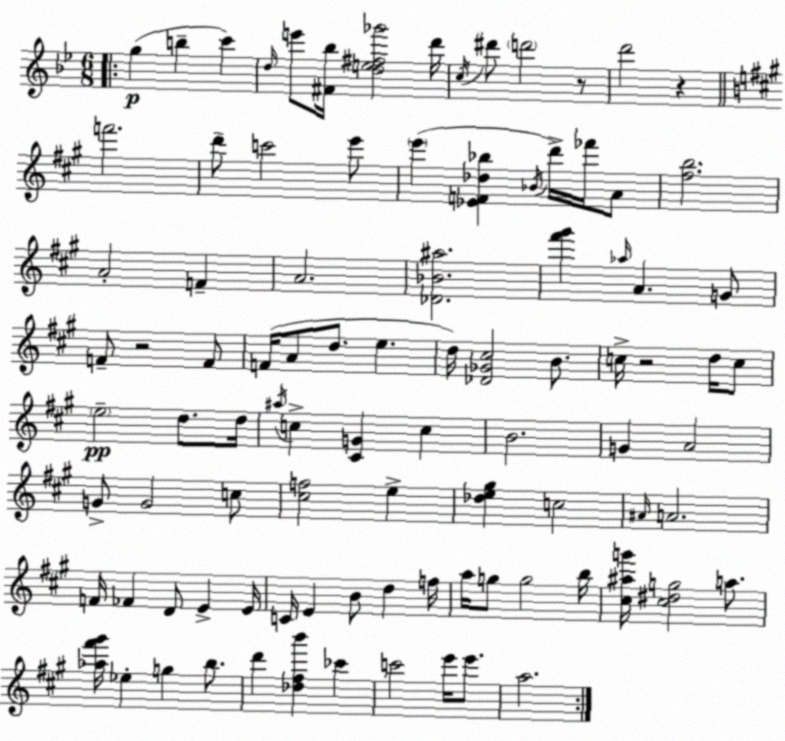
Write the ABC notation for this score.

X:1
T:
M:6/8
L:1/8
K:Gm
|: (!p!g2 !tenuto!=b2 c'2) | {d/2} =e' [^Fb]/2 [d=e^f_g']4 d'/2 | {/c/2} ^d' =d'4 z | d'4 z2 ||
K:A
=f'6 | !tenuto!d' =c'4 e' | (e'2 [_E=F_d_b]2 {/_B/2} !accent!=d'/2) _f'/2 A | [fb]6 |
.A4 !tenuto!=F2 | A6 | [_D_B^a]6 | [f'g']2 {_a/2} =A3 =G |
!tenuto!=F z4 =F | (=F/2 A d3/2 e3 | d/2) [_D_Gc]4 B3/2 | !accent!=c/2 z4 d/2 =c |
!pp!!tenuto!e4 d3/2 d/2 | {/^a/2} !accent!=c2 [^C=G]2 =c2 | B6 | =G2 A4 |
!accent!=G =G4 =c | [c=f]4 !accent!e2 | [_deg]2 =c4 | {^A/2} =A6 |
=F/2 _F2 D !accent!E2 E/2 | =C/2 E2 B d2 =f/2 | a/2 =g =g4 b/2 | [c^a=g']/2 [c^d=g]4 =a3/2 |
[_af'g']/2 ._e2 =g2 b3/2 | d'2 [_dfb']2 _c'2 | =c'4 e'/2 e'3/2 | a6 :|